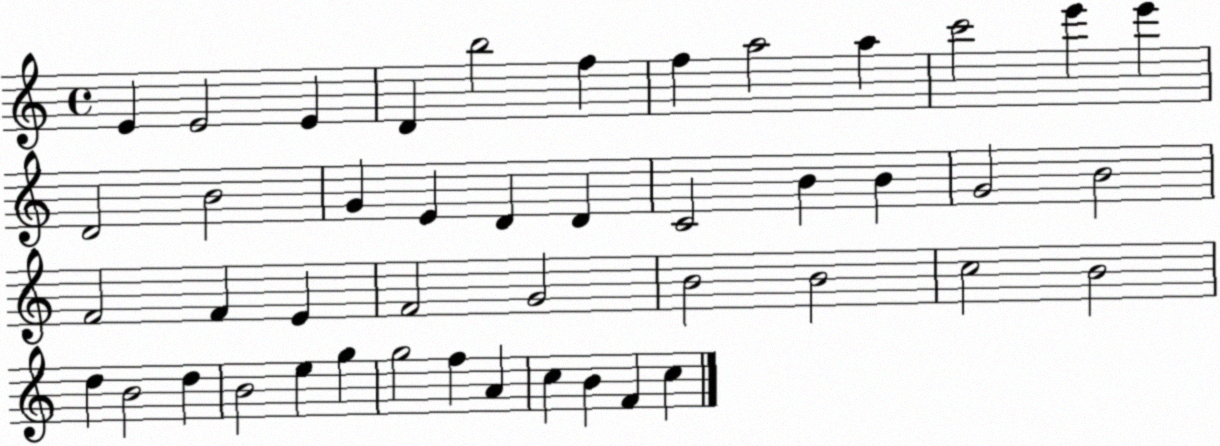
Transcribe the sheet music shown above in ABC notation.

X:1
T:
M:C
L:1/8
K:C
E2 E4 E2 | D2 b4 f2 | f2 a4 a2 | c'4 e'2 e'2 |
D4 B4 | G2 E2 D2 D2 | C4 B2 B2 | G4 B4 |
F4 F2 E2 | F4 G4 | B4 B4 | c4 B4 |
d2 B4 d2 | B4 e2 g2 | g4 f2 A2 | c2 B2 F2 c2 |]